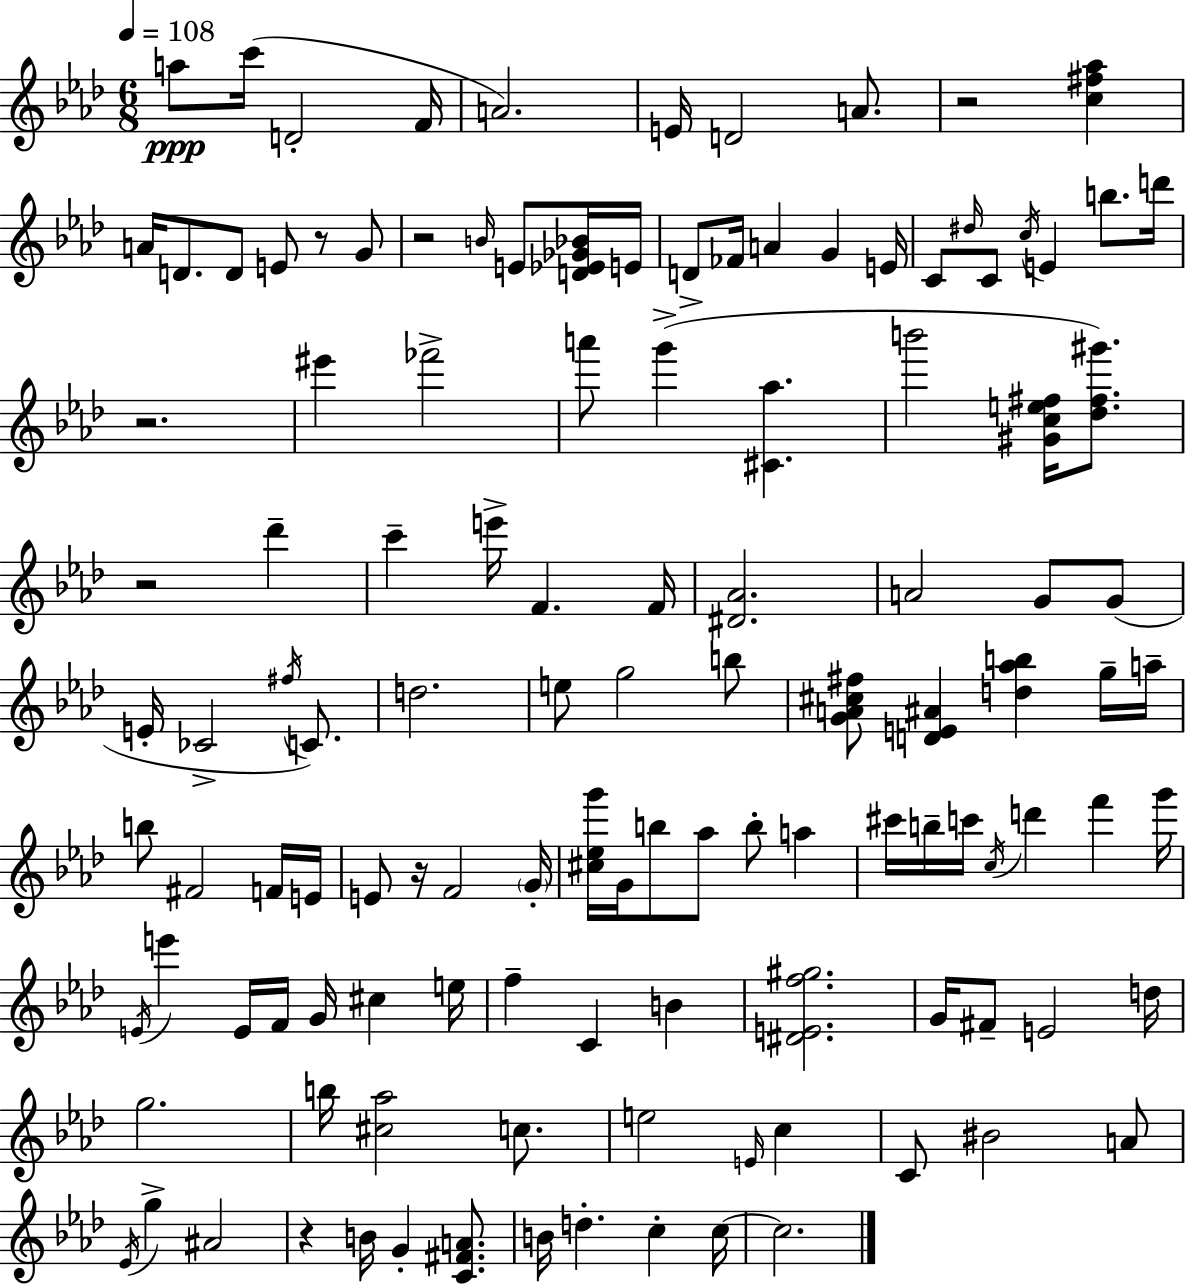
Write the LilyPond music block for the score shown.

{
  \clef treble
  \numericTimeSignature
  \time 6/8
  \key f \minor
  \tempo 4 = 108
  a''8\ppp c'''16( d'2-. f'16 | a'2.) | e'16 d'2 a'8. | r2 <c'' fis'' aes''>4 | \break a'16 d'8. d'8 e'8 r8 g'8 | r2 \grace { b'16 } e'8 <d' ees' ges' bes'>16 e'16 | d'8-> fes'16 a'4 g'4 e'16 | c'8 \grace { dis''16 } c'8 \acciaccatura { c''16 } e'4 b''8. d'''16 | \break r2. | eis'''4 fes'''2-> | a'''8 g'''4->( <cis' aes''>4. | b'''2 <gis' c'' e'' fis''>16 <des'' fis'' gis'''>8.) | \break r2 des'''4-- | c'''4-- e'''16-> f'4. f'16 | <dis' aes'>2. | a'2 g'8 g'8( | \break e'16-. ces'2-> \acciaccatura { fis''16 }) c'8. | d''2. | e''8 g''2 b''8 | <g' a' cis'' fis''>8 <d' e' ais'>4 <d'' aes'' b''>4 g''16-- a''16-- | \break b''8 fis'2 f'16 e'16 | e'8 r16 f'2 \parenthesize g'16-. | <cis'' ees'' g'''>16 g'16 b''8 aes''8 b''8-. a''4 | cis'''16 b''16-- c'''16 \acciaccatura { c''16 } d'''4 f'''4 g'''16 | \break \acciaccatura { e'16 } e'''4 e'16 f'16 g'16 cis''4 e''16 | f''4-- c'4 b'4 | <dis' e' f'' gis''>2. | g'16 fis'8-- e'2 d''16 | \break g''2. | b''16 <cis'' aes''>2 c''8. | e''2 \grace { e'16 } c''4 | c'8 bis'2 a'8 | \break \acciaccatura { ees'16 } g''4-> ais'2 | r4 b'16 g'4-. <c' fis' a'>8. | b'16 d''4.-. c''4-. c''16~ | c''2. | \break \bar "|."
}